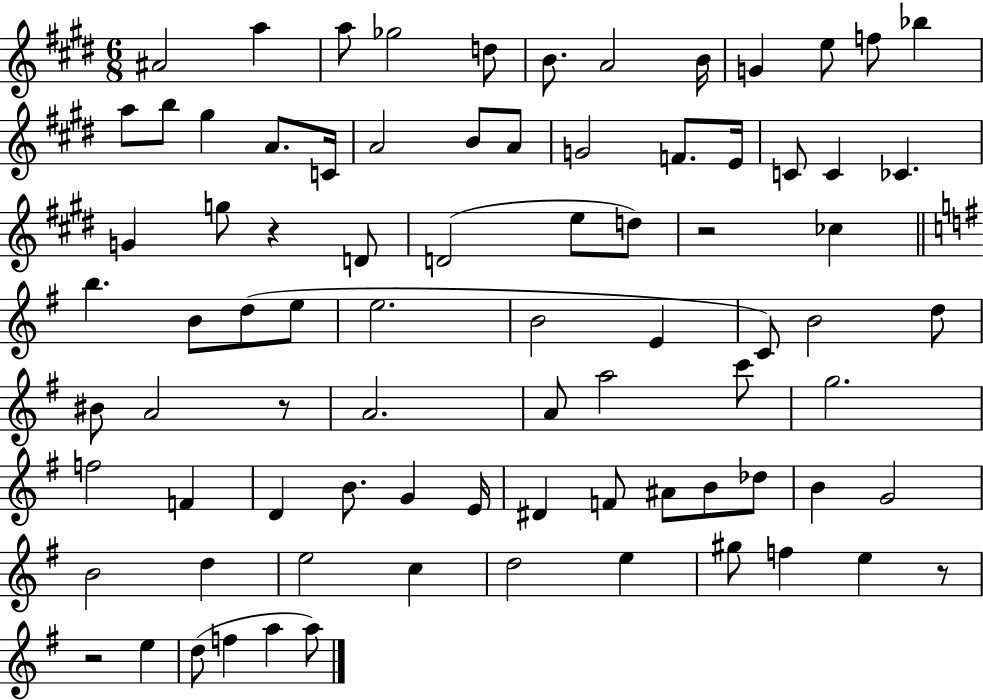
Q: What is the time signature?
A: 6/8